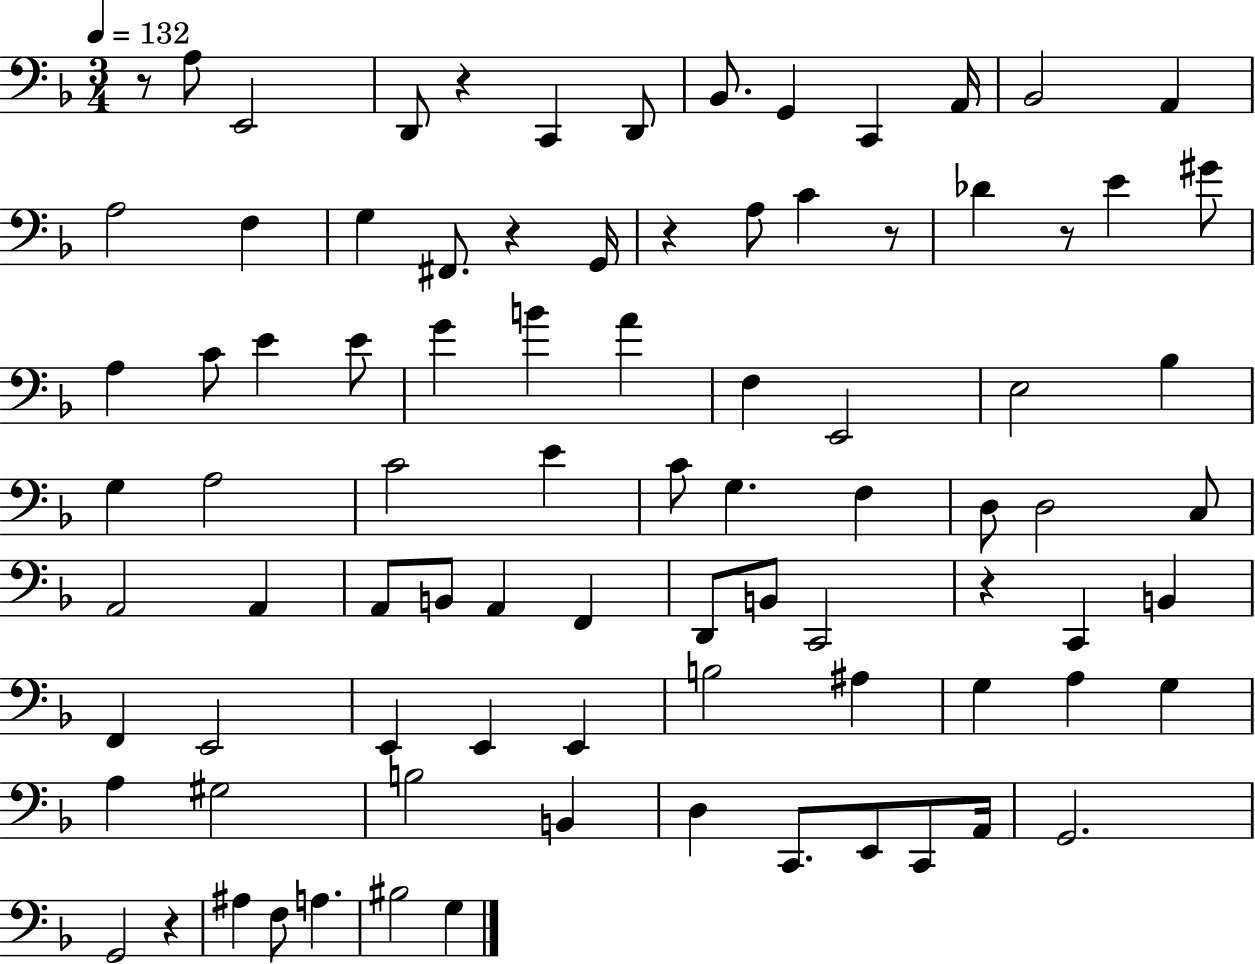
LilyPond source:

{
  \clef bass
  \numericTimeSignature
  \time 3/4
  \key f \major
  \tempo 4 = 132
  r8 a8 e,2 | d,8 r4 c,4 d,8 | bes,8. g,4 c,4 a,16 | bes,2 a,4 | \break a2 f4 | g4 fis,8. r4 g,16 | r4 a8 c'4 r8 | des'4 r8 e'4 gis'8 | \break a4 c'8 e'4 e'8 | g'4 b'4 a'4 | f4 e,2 | e2 bes4 | \break g4 a2 | c'2 e'4 | c'8 g4. f4 | d8 d2 c8 | \break a,2 a,4 | a,8 b,8 a,4 f,4 | d,8 b,8 c,2 | r4 c,4 b,4 | \break f,4 e,2 | e,4 e,4 e,4 | b2 ais4 | g4 a4 g4 | \break a4 gis2 | b2 b,4 | d4 c,8. e,8 c,8 a,16 | g,2. | \break g,2 r4 | ais4 f8 a4. | bis2 g4 | \bar "|."
}